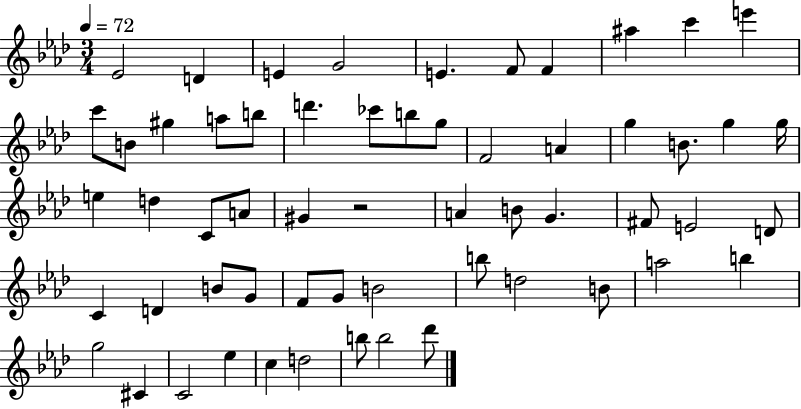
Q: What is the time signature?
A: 3/4